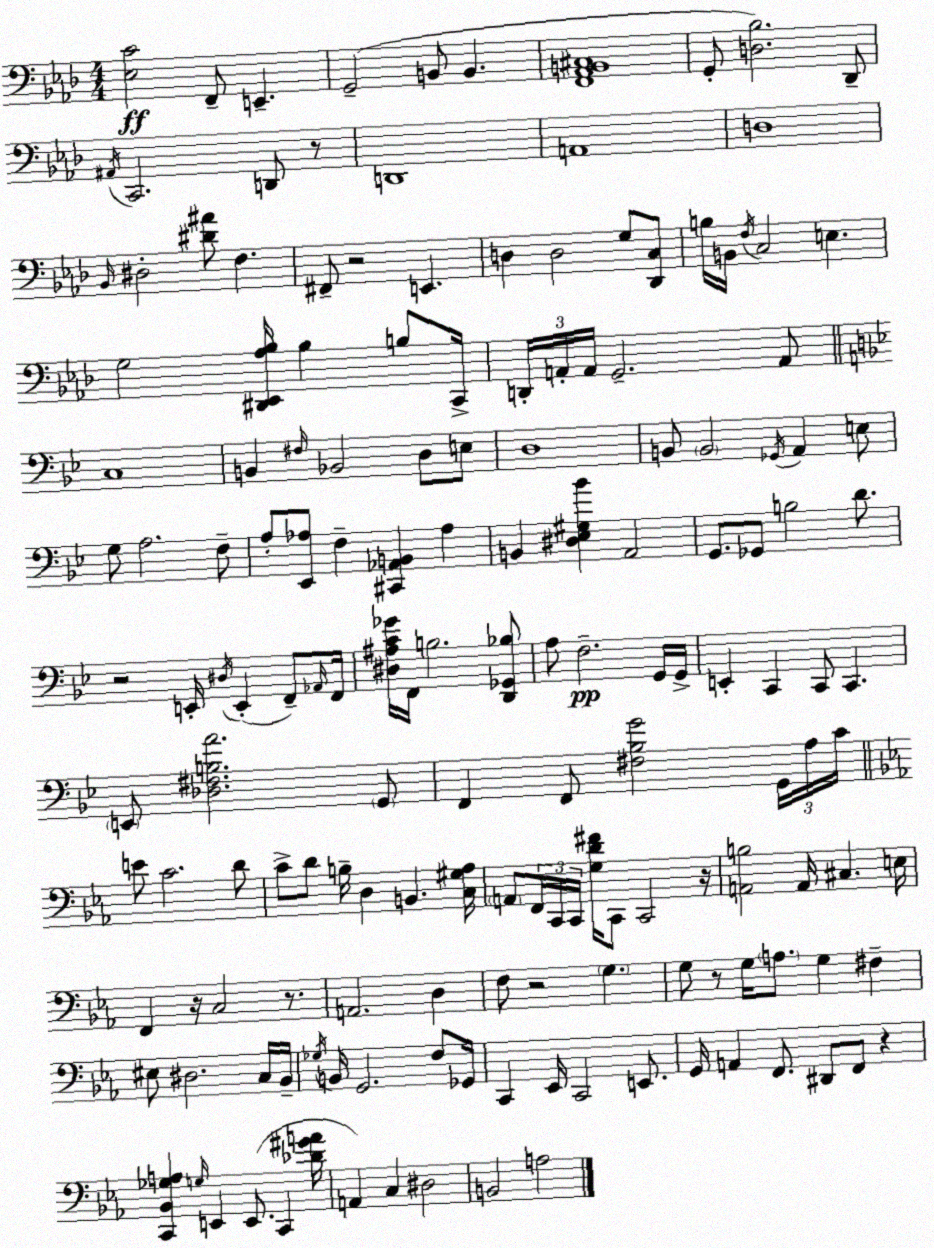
X:1
T:
M:4/4
L:1/8
K:Fm clef=bass
!ff![E,C]4 !tenuto!F,, !tenuto!=E,,3 | (!tenuto!G,,4 =B,, =B,,3 | [F,,A,,=B,,^C,]8 | .G,, [=D,B,]6) !tenuto!_D,, |
{/^A,,/2} C,,6 =D,, z | =D,,8 | =A,,8 | =D,8 |
{B,,/2} .^D,4 [^D^A] F,3 | !tenuto!^F,, z4 =E,,3 | =D,2 =D,4 G, [_D,,C,] | =B,/2 =B,,/2 {/F,/2} C,4 =E,3 |
G,4 [^D,,E,,A,B,]/2 B,2 =B, !accent!C,,/2 | (3.=D,,/2 .=A,,/2 =A,,/2 !tenuto!G,,6 =A,, ||
K:Gm clef=bass
C,8 | =B,,2 {^F,/2} _B,,4 D, =E, | D,8 | =B,, =B,,4 {/_G,,/2} A,,2 =E, |
G, A,6 !tenuto!F, | .A, [E,,_A,] !tenuto!F,2 [^C,,_A,,=B,,]2 _A,2 | =B,,2 [^D,E,^G,_B]2 A,,4 | G,,3/2 _G,, =B,4 D3/2 |
z4 .=E,,/2 {/^D,/2} (.=E,,2 !tenuto!F,,) {_A,,/2} F,,/2 | [^D,^A,C_G]/2 F,,/2 =B,6 [=D,,_G,,_B,] | A, !pp!!tenuto!F,6 G,,/2 !accent!G,,/2 | .=E,,2 C,,2 C,, C,,3 |
=E,, [_D,^F,=B,A]6 G,, | F,,2 F,, [^F,B,G]4 (3G,,/2 A,/2 C/2 ||
K:Eb clef=bass
=E C6 D | !accent!C D !tenuto!=B,/2 D,2 =B,,3 [C,^G,A,]/2 | =A,, (3F,,/2 C,,/2 C,,/2 [G,D^F]/2 C,, C,,4 z/2 | [=A,,=B,]4 =A,,/2 ^C,3 =E,/2 |
F,,2 z/2 C,4 z3/2 | =A,,6 D,2 | F, z4 G,3 | G, z G,/2 =A,3/2 G,2 !tenuto!^F,2 |
^E, ^D,6 C,/2 !tenuto!B,,/2 | {/_G,/2} =B,,/2 =G,,6 F, _G,,/2 | C,,2 E,,/2 C,,4 =E,,3/2 | G,,/2 =A,,2 F,,3/2 ^D,, F,, z2 |
[C,,B,,_G,=A,]2 {=G,/2} =E,,2 (=E,,3/2 C,,2 [_D^G=A]/2 | =A,,2) C,2 ^D,4 | =B,,4 =A,4 |]